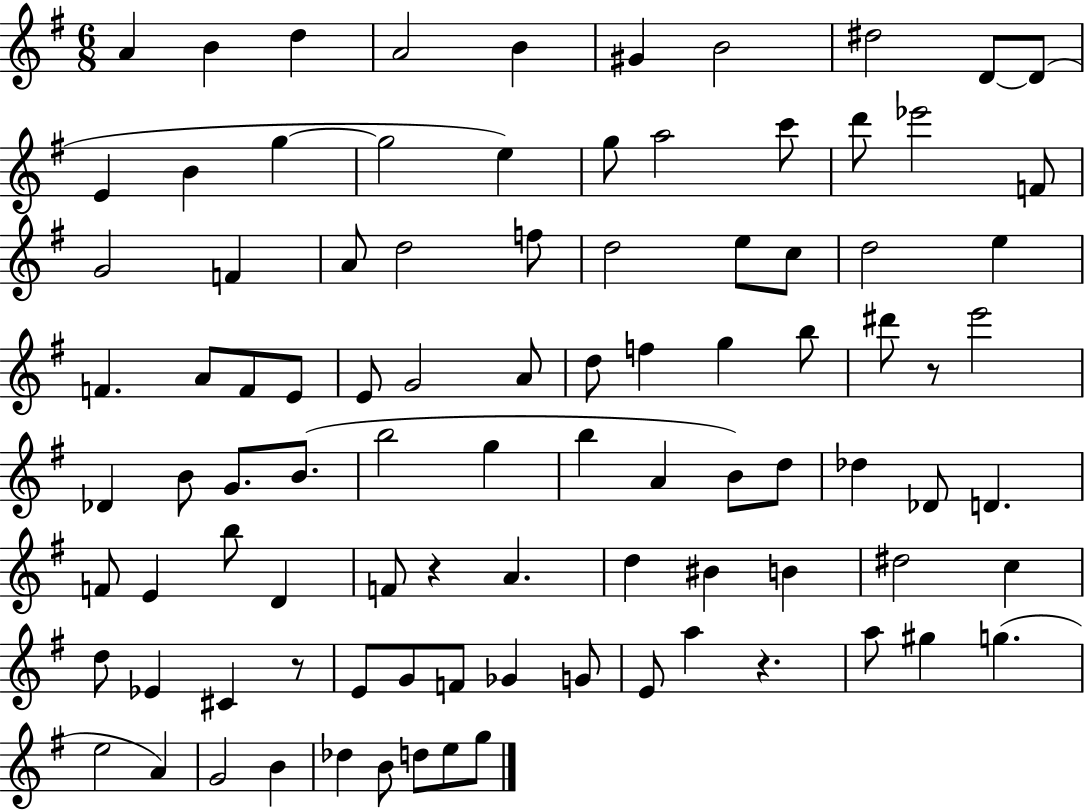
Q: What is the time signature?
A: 6/8